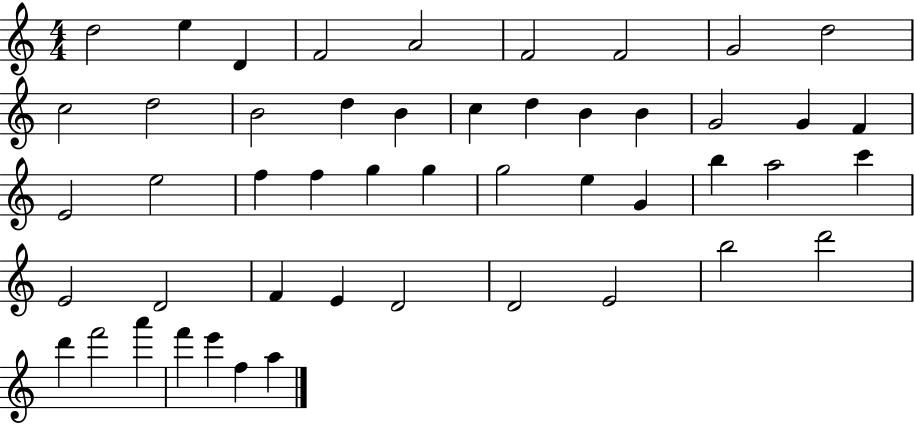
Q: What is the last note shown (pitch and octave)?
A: A5